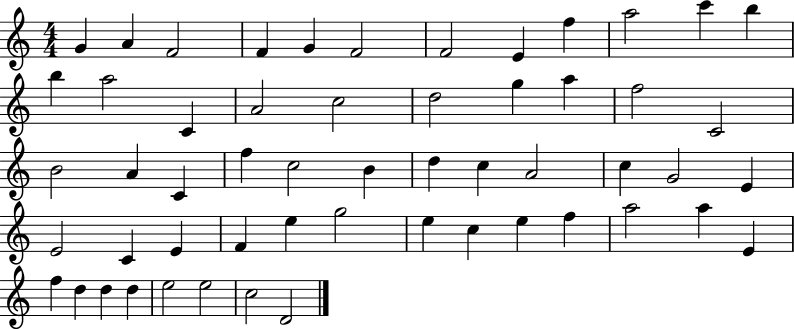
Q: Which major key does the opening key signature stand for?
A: C major